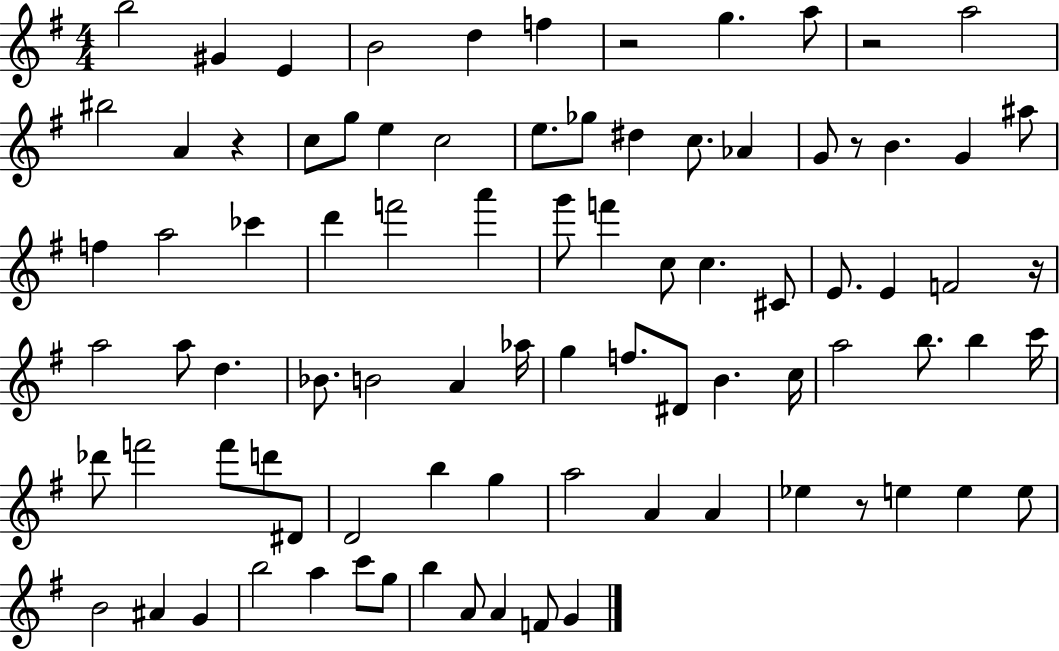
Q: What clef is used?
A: treble